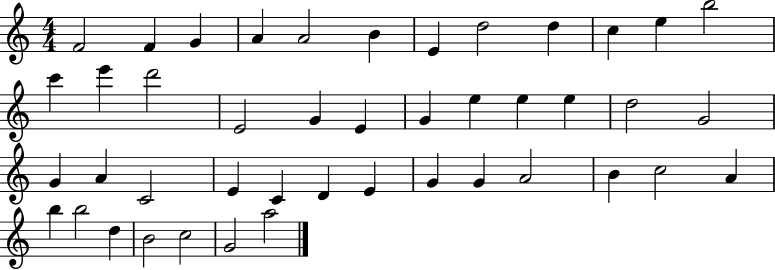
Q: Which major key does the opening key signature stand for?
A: C major